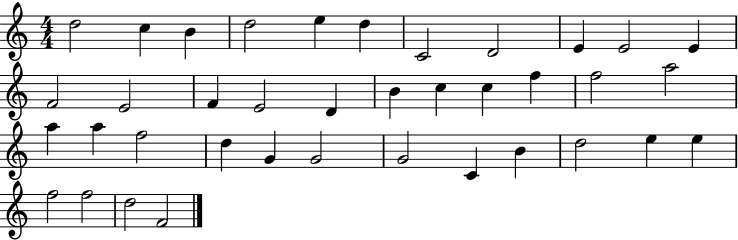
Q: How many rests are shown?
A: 0